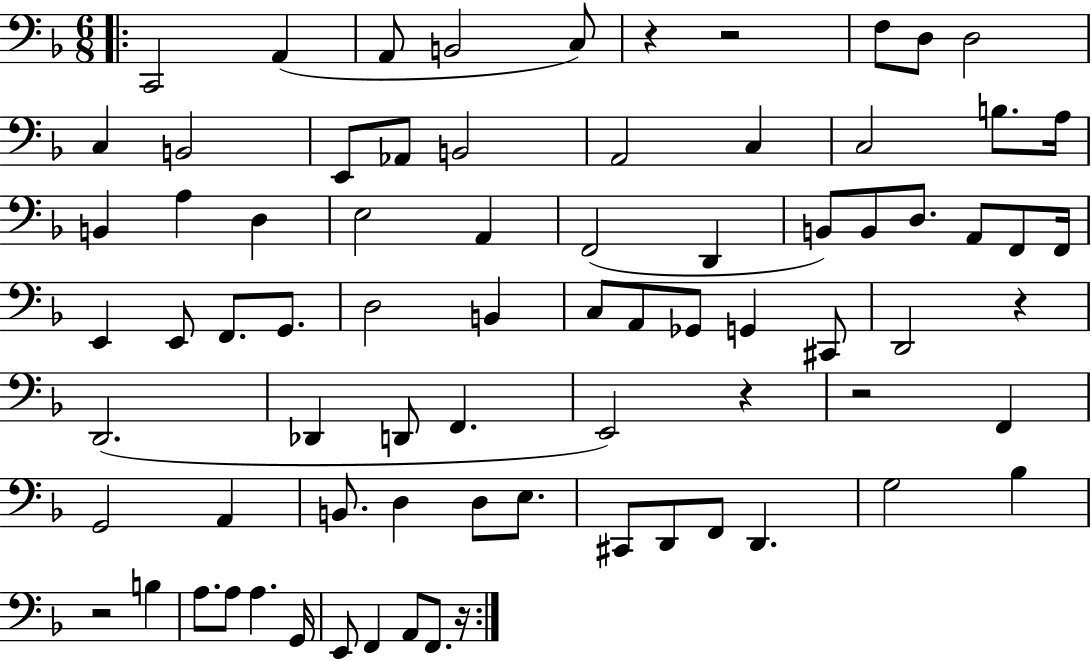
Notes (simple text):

C2/h A2/q A2/e B2/h C3/e R/q R/h F3/e D3/e D3/h C3/q B2/h E2/e Ab2/e B2/h A2/h C3/q C3/h B3/e. A3/s B2/q A3/q D3/q E3/h A2/q F2/h D2/q B2/e B2/e D3/e. A2/e F2/e F2/s E2/q E2/e F2/e. G2/e. D3/h B2/q C3/e A2/e Gb2/e G2/q C#2/e D2/h R/q D2/h. Db2/q D2/e F2/q. E2/h R/q R/h F2/q G2/h A2/q B2/e. D3/q D3/e E3/e. C#2/e D2/e F2/e D2/q. G3/h Bb3/q R/h B3/q A3/e. A3/e A3/q. G2/s E2/e F2/q A2/e F2/e. R/s